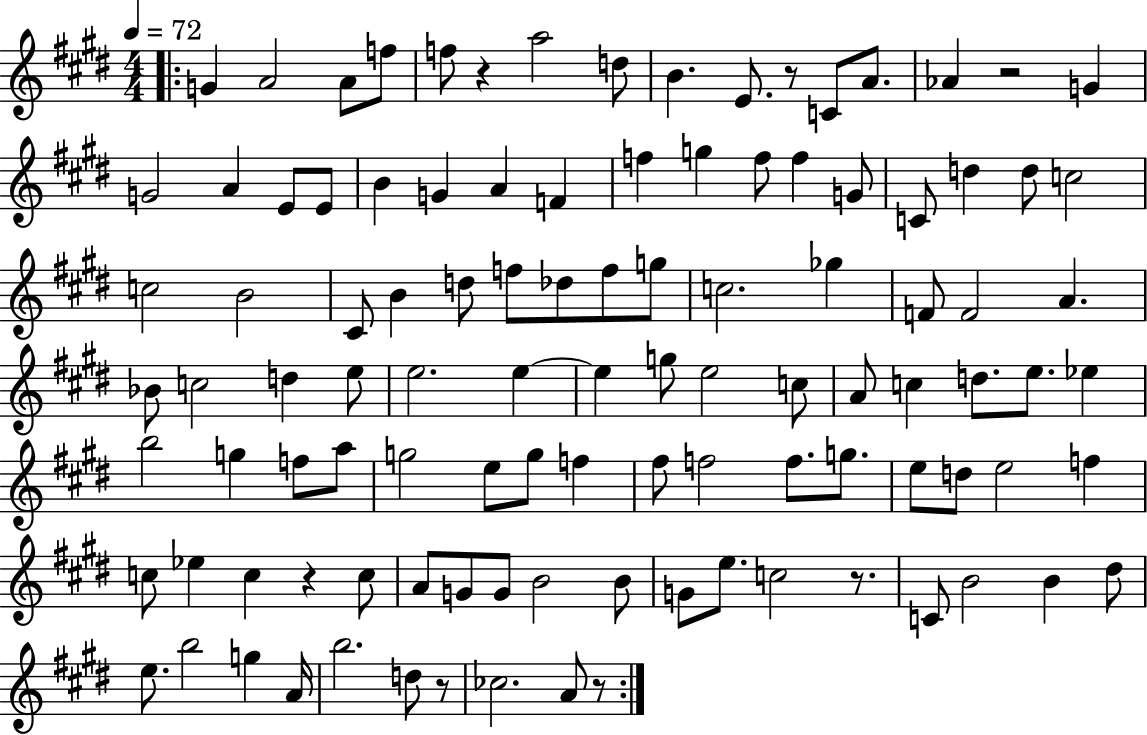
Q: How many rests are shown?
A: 7